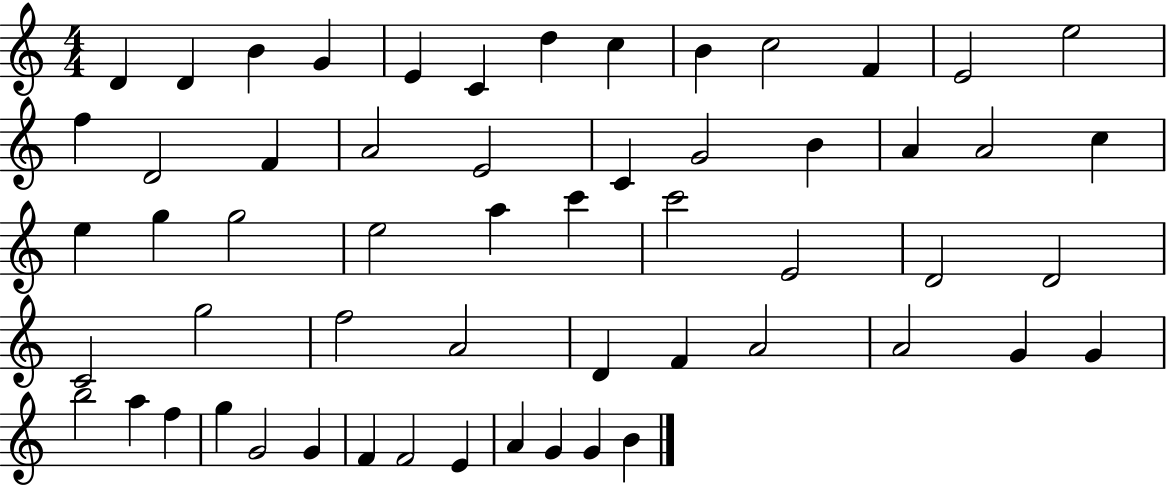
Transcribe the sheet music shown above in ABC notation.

X:1
T:
M:4/4
L:1/8
K:C
D2 D2 B2 G2 | E2 C2 d2 c2 | B2 c4 F2 | E4 e4 |
f2 D4 F2 | A4 E4 | C2 G4 B2 | A2 A4 c2 |
e2 g2 g4 | e4 a2 c'2 | c'4 E4 | D4 D4 |
C4 g4 | f4 A4 | D2 F2 A4 | A4 G2 G2 |
b4 a2 f2 | g2 G4 G2 | F2 F4 E2 | A2 G2 G2 B2 |]